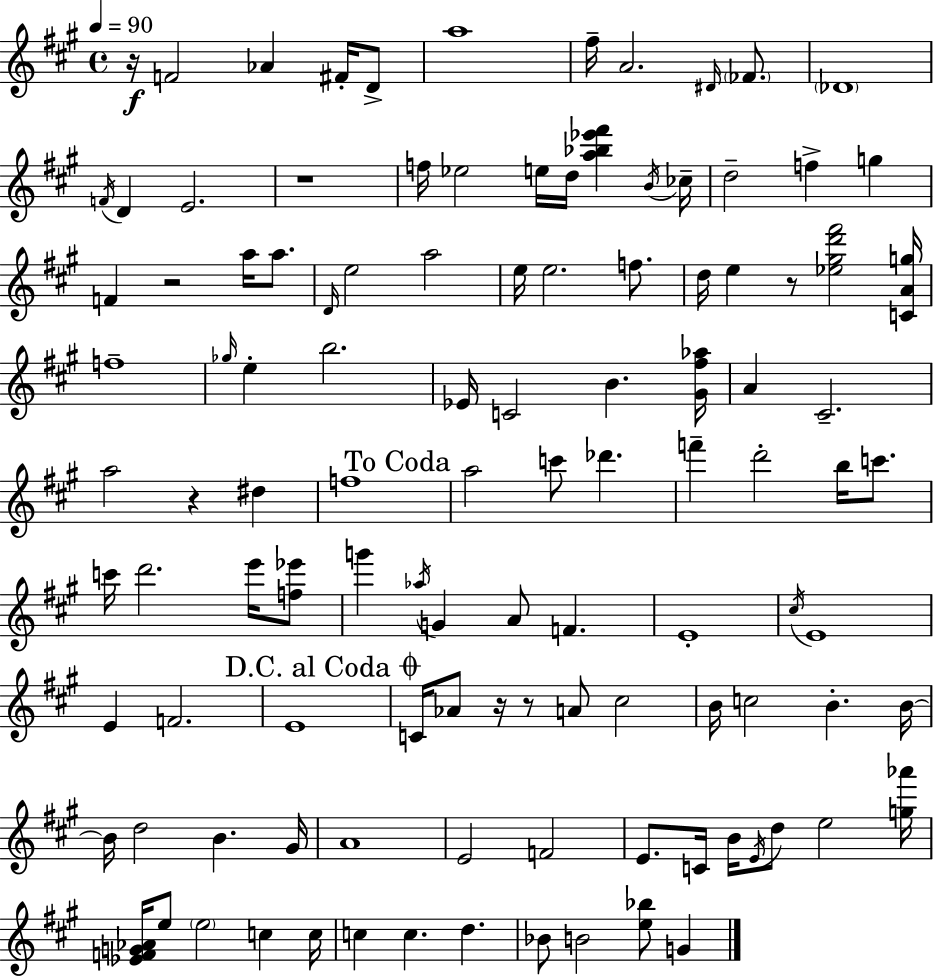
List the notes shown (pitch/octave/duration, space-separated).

R/s F4/h Ab4/q F#4/s D4/e A5/w F#5/s A4/h. {D#4/s} Fb4/e. Db4/w {F4/s} D4/q E4/h. R/w F5/s Eb5/h E5/s D5/s [A5,Bb5,Eb6,F#6]/q {B4/s} Cb5/s D5/h F5/q G5/q F4/q R/h A5/s A5/e. {D4/s} E5/h A5/h E5/s E5/h. F5/e. D5/s E5/q R/e [Eb5,G#5,D6,F#6]/h [C4,A4,G5]/s F5/w {Gb5/s} E5/q B5/h. Eb4/s C4/h B4/q. [G#4,F#5,Ab5]/s A4/q C#4/h. A5/h R/q D#5/q F5/w A5/h C6/e Db6/q. F6/q D6/h B5/s C6/e. C6/s D6/h. E6/s [F5,Eb6]/e G6/q {Ab5/s} G4/q A4/e F4/q. E4/w {C#5/s} E4/w E4/q F4/h. E4/w C4/s Ab4/e R/s R/e A4/e C#5/h B4/s C5/h B4/q. B4/s B4/s D5/h B4/q. G#4/s A4/w E4/h F4/h E4/e. C4/s B4/s {E4/s} D5/e E5/h [G5,Ab6]/s [Eb4,F4,G4,Ab4]/s E5/e E5/h C5/q C5/s C5/q C5/q. D5/q. Bb4/e B4/h [E5,Bb5]/e G4/q